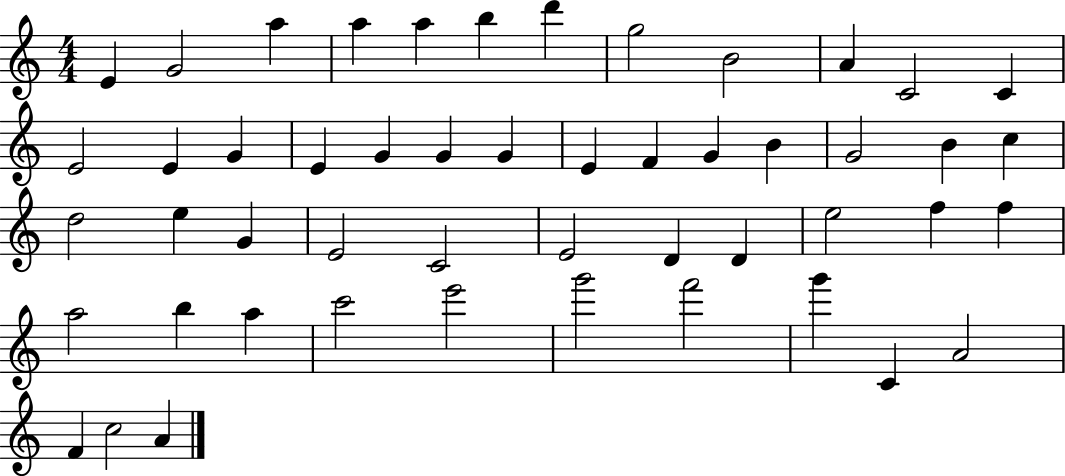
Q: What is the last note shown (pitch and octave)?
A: A4